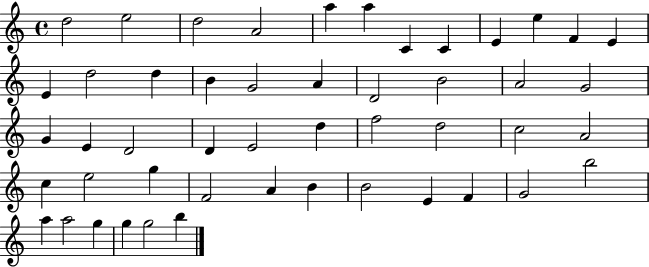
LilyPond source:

{
  \clef treble
  \time 4/4
  \defaultTimeSignature
  \key c \major
  d''2 e''2 | d''2 a'2 | a''4 a''4 c'4 c'4 | e'4 e''4 f'4 e'4 | \break e'4 d''2 d''4 | b'4 g'2 a'4 | d'2 b'2 | a'2 g'2 | \break g'4 e'4 d'2 | d'4 e'2 d''4 | f''2 d''2 | c''2 a'2 | \break c''4 e''2 g''4 | f'2 a'4 b'4 | b'2 e'4 f'4 | g'2 b''2 | \break a''4 a''2 g''4 | g''4 g''2 b''4 | \bar "|."
}